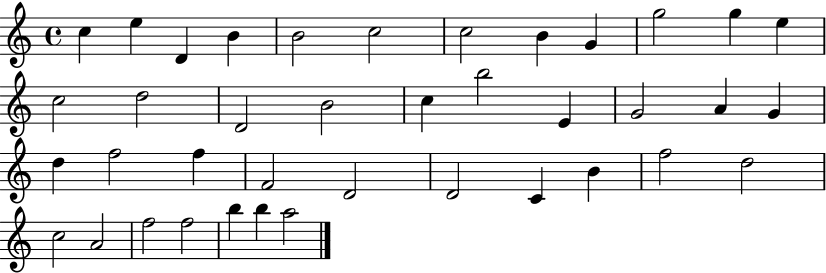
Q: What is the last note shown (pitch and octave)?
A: A5